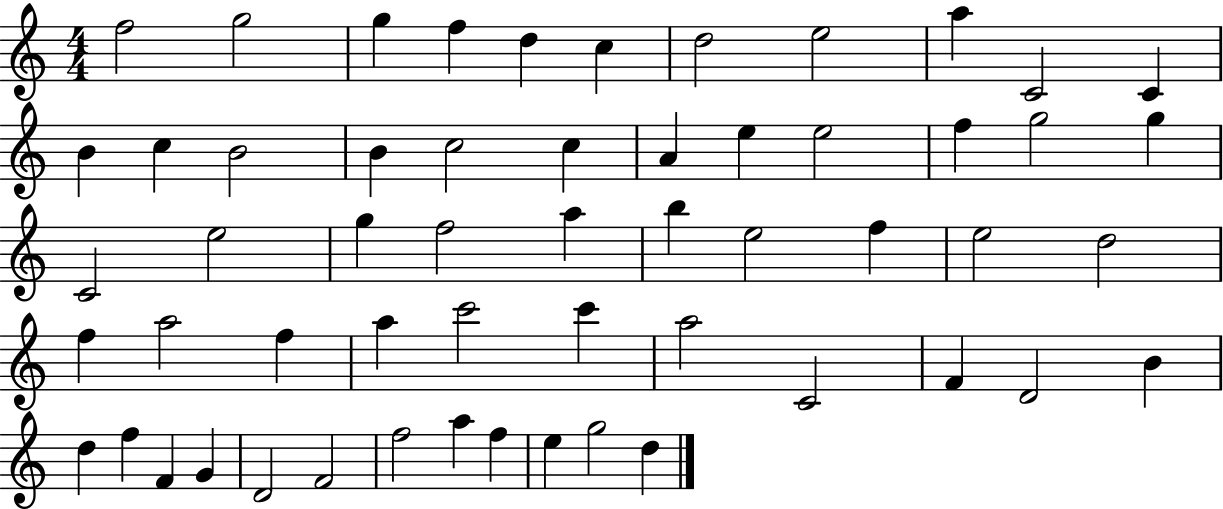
X:1
T:
M:4/4
L:1/8
K:C
f4 g4 | g2 f2 d2 c2 | d4 e4 | a2 C4 C2 |
B2 c2 B4 | B2 c4 c2 | A2 e2 e4 | f2 g4 g2 |
C4 e4 | g2 f4 a2 | b2 e4 f2 | e4 d4 |
f2 a4 f2 | a2 c'4 c'2 | a4 C4 | F2 D4 B2 |
d2 f2 F2 G2 | D4 F4 | f4 a2 f2 | e2 g4 d2 |]